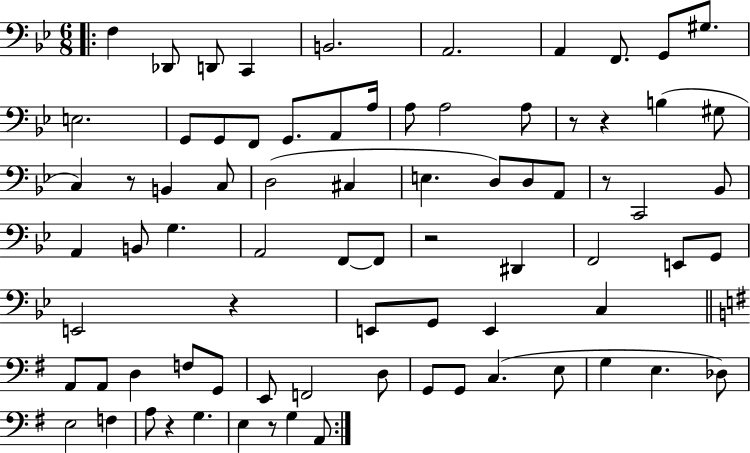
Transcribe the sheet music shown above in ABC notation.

X:1
T:
M:6/8
L:1/8
K:Bb clef=bass
|: F,2 _D,, =D,, C,,2 | =B,,6 | A,,6 | A,,2 F,,3/2 G,, ^G,3/2 |
=E,6 | G,, G,, F,, G,,3/2 A,, A,/2 | A, A,4 A, | z z2 (=B,2 ^G, |
C,2) z =B,,2 C, | (D,4 ^C,2 | =E,3 D,) D, A,, | z C,,4 B,, |
A,,2 =B,, G,3 | A,,4 F,,- F,, | z4 ^D,,2 | F,,4 =E,, G,, |
=E,,4 z2 | =E,, G,, =E,,2 C,2 ||
K:G clef=bass
A,, A,, D,2 =F, G,, | E,, =F,,4 D, | G,, G,, (C,3 E, | G,2 E,3 _D,) |
E,4 =F,2 | A, z2 G,3 | E,2 z G,2 A,, :|